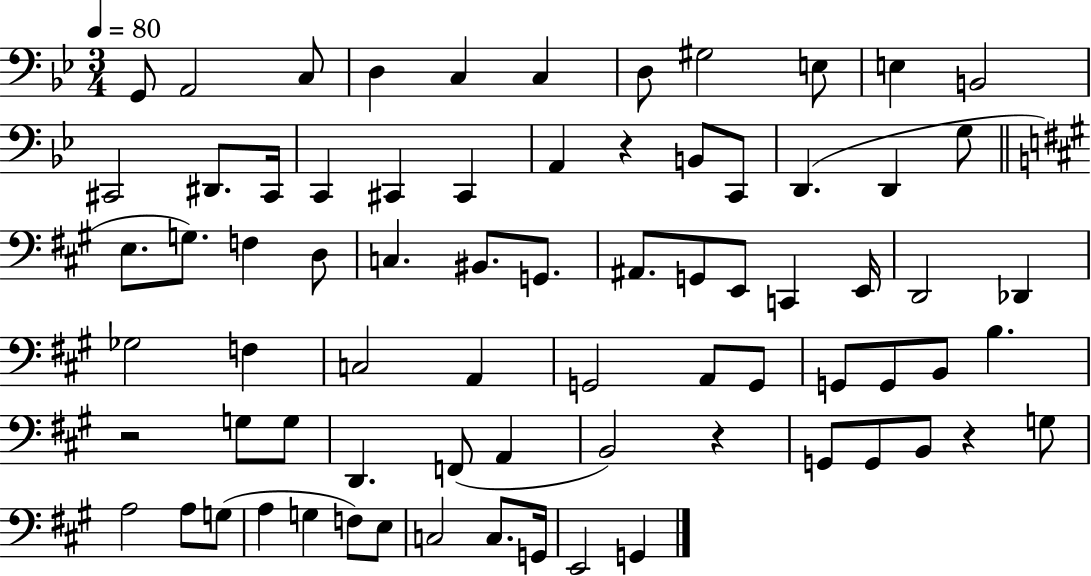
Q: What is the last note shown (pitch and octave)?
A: G2